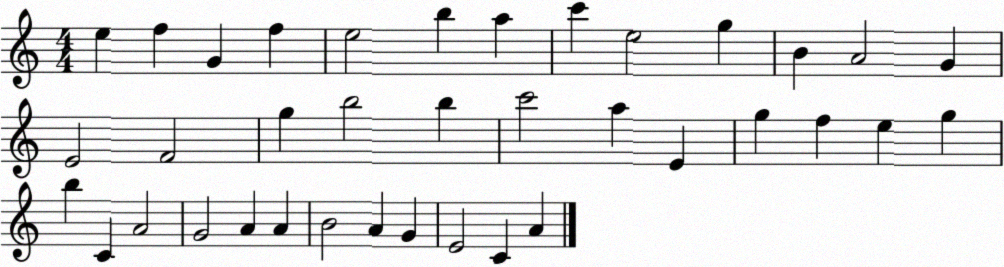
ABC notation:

X:1
T:
M:4/4
L:1/8
K:C
e2 f2 G2 f2 | e4 b2 a2 | c'2 e4 g2 | B2 A4 G2 |
E4 F4 | g2 b4 b2 | c'4 a2 E2 | g2 f2 e2 g2 |
b2 C2 A4 | G4 A2 A2 | B4 A2 G2 | E4 C2 A2 |]